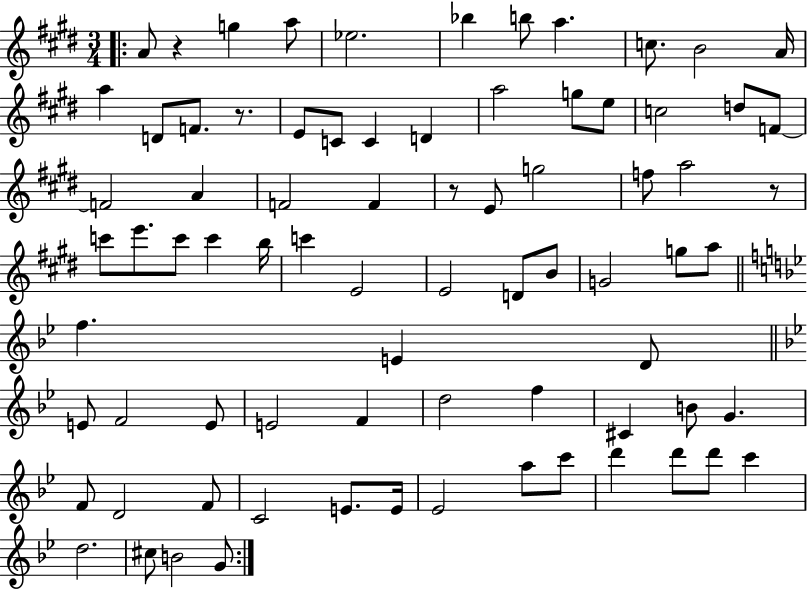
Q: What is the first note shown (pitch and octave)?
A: A4